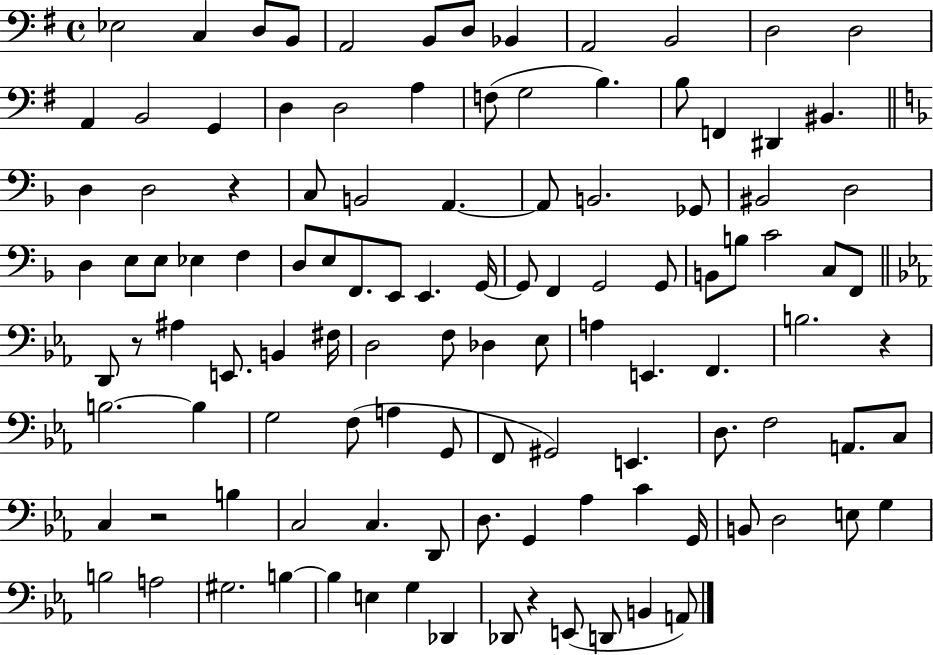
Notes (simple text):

Eb3/h C3/q D3/e B2/e A2/h B2/e D3/e Bb2/q A2/h B2/h D3/h D3/h A2/q B2/h G2/q D3/q D3/h A3/q F3/e G3/h B3/q. B3/e F2/q D#2/q B#2/q. D3/q D3/h R/q C3/e B2/h A2/q. A2/e B2/h. Gb2/e B#2/h D3/h D3/q E3/e E3/e Eb3/q F3/q D3/e E3/e F2/e. E2/e E2/q. G2/s G2/e F2/q G2/h G2/e B2/e B3/e C4/h C3/e F2/e D2/e R/e A#3/q E2/e. B2/q F#3/s D3/h F3/e Db3/q Eb3/e A3/q E2/q. F2/q. B3/h. R/q B3/h. B3/q G3/h F3/e A3/q G2/e F2/e G#2/h E2/q. D3/e. F3/h A2/e. C3/e C3/q R/h B3/q C3/h C3/q. D2/e D3/e. G2/q Ab3/q C4/q G2/s B2/e D3/h E3/e G3/q B3/h A3/h G#3/h. B3/q B3/q E3/q G3/q Db2/q Db2/e R/q E2/e D2/e B2/q A2/e